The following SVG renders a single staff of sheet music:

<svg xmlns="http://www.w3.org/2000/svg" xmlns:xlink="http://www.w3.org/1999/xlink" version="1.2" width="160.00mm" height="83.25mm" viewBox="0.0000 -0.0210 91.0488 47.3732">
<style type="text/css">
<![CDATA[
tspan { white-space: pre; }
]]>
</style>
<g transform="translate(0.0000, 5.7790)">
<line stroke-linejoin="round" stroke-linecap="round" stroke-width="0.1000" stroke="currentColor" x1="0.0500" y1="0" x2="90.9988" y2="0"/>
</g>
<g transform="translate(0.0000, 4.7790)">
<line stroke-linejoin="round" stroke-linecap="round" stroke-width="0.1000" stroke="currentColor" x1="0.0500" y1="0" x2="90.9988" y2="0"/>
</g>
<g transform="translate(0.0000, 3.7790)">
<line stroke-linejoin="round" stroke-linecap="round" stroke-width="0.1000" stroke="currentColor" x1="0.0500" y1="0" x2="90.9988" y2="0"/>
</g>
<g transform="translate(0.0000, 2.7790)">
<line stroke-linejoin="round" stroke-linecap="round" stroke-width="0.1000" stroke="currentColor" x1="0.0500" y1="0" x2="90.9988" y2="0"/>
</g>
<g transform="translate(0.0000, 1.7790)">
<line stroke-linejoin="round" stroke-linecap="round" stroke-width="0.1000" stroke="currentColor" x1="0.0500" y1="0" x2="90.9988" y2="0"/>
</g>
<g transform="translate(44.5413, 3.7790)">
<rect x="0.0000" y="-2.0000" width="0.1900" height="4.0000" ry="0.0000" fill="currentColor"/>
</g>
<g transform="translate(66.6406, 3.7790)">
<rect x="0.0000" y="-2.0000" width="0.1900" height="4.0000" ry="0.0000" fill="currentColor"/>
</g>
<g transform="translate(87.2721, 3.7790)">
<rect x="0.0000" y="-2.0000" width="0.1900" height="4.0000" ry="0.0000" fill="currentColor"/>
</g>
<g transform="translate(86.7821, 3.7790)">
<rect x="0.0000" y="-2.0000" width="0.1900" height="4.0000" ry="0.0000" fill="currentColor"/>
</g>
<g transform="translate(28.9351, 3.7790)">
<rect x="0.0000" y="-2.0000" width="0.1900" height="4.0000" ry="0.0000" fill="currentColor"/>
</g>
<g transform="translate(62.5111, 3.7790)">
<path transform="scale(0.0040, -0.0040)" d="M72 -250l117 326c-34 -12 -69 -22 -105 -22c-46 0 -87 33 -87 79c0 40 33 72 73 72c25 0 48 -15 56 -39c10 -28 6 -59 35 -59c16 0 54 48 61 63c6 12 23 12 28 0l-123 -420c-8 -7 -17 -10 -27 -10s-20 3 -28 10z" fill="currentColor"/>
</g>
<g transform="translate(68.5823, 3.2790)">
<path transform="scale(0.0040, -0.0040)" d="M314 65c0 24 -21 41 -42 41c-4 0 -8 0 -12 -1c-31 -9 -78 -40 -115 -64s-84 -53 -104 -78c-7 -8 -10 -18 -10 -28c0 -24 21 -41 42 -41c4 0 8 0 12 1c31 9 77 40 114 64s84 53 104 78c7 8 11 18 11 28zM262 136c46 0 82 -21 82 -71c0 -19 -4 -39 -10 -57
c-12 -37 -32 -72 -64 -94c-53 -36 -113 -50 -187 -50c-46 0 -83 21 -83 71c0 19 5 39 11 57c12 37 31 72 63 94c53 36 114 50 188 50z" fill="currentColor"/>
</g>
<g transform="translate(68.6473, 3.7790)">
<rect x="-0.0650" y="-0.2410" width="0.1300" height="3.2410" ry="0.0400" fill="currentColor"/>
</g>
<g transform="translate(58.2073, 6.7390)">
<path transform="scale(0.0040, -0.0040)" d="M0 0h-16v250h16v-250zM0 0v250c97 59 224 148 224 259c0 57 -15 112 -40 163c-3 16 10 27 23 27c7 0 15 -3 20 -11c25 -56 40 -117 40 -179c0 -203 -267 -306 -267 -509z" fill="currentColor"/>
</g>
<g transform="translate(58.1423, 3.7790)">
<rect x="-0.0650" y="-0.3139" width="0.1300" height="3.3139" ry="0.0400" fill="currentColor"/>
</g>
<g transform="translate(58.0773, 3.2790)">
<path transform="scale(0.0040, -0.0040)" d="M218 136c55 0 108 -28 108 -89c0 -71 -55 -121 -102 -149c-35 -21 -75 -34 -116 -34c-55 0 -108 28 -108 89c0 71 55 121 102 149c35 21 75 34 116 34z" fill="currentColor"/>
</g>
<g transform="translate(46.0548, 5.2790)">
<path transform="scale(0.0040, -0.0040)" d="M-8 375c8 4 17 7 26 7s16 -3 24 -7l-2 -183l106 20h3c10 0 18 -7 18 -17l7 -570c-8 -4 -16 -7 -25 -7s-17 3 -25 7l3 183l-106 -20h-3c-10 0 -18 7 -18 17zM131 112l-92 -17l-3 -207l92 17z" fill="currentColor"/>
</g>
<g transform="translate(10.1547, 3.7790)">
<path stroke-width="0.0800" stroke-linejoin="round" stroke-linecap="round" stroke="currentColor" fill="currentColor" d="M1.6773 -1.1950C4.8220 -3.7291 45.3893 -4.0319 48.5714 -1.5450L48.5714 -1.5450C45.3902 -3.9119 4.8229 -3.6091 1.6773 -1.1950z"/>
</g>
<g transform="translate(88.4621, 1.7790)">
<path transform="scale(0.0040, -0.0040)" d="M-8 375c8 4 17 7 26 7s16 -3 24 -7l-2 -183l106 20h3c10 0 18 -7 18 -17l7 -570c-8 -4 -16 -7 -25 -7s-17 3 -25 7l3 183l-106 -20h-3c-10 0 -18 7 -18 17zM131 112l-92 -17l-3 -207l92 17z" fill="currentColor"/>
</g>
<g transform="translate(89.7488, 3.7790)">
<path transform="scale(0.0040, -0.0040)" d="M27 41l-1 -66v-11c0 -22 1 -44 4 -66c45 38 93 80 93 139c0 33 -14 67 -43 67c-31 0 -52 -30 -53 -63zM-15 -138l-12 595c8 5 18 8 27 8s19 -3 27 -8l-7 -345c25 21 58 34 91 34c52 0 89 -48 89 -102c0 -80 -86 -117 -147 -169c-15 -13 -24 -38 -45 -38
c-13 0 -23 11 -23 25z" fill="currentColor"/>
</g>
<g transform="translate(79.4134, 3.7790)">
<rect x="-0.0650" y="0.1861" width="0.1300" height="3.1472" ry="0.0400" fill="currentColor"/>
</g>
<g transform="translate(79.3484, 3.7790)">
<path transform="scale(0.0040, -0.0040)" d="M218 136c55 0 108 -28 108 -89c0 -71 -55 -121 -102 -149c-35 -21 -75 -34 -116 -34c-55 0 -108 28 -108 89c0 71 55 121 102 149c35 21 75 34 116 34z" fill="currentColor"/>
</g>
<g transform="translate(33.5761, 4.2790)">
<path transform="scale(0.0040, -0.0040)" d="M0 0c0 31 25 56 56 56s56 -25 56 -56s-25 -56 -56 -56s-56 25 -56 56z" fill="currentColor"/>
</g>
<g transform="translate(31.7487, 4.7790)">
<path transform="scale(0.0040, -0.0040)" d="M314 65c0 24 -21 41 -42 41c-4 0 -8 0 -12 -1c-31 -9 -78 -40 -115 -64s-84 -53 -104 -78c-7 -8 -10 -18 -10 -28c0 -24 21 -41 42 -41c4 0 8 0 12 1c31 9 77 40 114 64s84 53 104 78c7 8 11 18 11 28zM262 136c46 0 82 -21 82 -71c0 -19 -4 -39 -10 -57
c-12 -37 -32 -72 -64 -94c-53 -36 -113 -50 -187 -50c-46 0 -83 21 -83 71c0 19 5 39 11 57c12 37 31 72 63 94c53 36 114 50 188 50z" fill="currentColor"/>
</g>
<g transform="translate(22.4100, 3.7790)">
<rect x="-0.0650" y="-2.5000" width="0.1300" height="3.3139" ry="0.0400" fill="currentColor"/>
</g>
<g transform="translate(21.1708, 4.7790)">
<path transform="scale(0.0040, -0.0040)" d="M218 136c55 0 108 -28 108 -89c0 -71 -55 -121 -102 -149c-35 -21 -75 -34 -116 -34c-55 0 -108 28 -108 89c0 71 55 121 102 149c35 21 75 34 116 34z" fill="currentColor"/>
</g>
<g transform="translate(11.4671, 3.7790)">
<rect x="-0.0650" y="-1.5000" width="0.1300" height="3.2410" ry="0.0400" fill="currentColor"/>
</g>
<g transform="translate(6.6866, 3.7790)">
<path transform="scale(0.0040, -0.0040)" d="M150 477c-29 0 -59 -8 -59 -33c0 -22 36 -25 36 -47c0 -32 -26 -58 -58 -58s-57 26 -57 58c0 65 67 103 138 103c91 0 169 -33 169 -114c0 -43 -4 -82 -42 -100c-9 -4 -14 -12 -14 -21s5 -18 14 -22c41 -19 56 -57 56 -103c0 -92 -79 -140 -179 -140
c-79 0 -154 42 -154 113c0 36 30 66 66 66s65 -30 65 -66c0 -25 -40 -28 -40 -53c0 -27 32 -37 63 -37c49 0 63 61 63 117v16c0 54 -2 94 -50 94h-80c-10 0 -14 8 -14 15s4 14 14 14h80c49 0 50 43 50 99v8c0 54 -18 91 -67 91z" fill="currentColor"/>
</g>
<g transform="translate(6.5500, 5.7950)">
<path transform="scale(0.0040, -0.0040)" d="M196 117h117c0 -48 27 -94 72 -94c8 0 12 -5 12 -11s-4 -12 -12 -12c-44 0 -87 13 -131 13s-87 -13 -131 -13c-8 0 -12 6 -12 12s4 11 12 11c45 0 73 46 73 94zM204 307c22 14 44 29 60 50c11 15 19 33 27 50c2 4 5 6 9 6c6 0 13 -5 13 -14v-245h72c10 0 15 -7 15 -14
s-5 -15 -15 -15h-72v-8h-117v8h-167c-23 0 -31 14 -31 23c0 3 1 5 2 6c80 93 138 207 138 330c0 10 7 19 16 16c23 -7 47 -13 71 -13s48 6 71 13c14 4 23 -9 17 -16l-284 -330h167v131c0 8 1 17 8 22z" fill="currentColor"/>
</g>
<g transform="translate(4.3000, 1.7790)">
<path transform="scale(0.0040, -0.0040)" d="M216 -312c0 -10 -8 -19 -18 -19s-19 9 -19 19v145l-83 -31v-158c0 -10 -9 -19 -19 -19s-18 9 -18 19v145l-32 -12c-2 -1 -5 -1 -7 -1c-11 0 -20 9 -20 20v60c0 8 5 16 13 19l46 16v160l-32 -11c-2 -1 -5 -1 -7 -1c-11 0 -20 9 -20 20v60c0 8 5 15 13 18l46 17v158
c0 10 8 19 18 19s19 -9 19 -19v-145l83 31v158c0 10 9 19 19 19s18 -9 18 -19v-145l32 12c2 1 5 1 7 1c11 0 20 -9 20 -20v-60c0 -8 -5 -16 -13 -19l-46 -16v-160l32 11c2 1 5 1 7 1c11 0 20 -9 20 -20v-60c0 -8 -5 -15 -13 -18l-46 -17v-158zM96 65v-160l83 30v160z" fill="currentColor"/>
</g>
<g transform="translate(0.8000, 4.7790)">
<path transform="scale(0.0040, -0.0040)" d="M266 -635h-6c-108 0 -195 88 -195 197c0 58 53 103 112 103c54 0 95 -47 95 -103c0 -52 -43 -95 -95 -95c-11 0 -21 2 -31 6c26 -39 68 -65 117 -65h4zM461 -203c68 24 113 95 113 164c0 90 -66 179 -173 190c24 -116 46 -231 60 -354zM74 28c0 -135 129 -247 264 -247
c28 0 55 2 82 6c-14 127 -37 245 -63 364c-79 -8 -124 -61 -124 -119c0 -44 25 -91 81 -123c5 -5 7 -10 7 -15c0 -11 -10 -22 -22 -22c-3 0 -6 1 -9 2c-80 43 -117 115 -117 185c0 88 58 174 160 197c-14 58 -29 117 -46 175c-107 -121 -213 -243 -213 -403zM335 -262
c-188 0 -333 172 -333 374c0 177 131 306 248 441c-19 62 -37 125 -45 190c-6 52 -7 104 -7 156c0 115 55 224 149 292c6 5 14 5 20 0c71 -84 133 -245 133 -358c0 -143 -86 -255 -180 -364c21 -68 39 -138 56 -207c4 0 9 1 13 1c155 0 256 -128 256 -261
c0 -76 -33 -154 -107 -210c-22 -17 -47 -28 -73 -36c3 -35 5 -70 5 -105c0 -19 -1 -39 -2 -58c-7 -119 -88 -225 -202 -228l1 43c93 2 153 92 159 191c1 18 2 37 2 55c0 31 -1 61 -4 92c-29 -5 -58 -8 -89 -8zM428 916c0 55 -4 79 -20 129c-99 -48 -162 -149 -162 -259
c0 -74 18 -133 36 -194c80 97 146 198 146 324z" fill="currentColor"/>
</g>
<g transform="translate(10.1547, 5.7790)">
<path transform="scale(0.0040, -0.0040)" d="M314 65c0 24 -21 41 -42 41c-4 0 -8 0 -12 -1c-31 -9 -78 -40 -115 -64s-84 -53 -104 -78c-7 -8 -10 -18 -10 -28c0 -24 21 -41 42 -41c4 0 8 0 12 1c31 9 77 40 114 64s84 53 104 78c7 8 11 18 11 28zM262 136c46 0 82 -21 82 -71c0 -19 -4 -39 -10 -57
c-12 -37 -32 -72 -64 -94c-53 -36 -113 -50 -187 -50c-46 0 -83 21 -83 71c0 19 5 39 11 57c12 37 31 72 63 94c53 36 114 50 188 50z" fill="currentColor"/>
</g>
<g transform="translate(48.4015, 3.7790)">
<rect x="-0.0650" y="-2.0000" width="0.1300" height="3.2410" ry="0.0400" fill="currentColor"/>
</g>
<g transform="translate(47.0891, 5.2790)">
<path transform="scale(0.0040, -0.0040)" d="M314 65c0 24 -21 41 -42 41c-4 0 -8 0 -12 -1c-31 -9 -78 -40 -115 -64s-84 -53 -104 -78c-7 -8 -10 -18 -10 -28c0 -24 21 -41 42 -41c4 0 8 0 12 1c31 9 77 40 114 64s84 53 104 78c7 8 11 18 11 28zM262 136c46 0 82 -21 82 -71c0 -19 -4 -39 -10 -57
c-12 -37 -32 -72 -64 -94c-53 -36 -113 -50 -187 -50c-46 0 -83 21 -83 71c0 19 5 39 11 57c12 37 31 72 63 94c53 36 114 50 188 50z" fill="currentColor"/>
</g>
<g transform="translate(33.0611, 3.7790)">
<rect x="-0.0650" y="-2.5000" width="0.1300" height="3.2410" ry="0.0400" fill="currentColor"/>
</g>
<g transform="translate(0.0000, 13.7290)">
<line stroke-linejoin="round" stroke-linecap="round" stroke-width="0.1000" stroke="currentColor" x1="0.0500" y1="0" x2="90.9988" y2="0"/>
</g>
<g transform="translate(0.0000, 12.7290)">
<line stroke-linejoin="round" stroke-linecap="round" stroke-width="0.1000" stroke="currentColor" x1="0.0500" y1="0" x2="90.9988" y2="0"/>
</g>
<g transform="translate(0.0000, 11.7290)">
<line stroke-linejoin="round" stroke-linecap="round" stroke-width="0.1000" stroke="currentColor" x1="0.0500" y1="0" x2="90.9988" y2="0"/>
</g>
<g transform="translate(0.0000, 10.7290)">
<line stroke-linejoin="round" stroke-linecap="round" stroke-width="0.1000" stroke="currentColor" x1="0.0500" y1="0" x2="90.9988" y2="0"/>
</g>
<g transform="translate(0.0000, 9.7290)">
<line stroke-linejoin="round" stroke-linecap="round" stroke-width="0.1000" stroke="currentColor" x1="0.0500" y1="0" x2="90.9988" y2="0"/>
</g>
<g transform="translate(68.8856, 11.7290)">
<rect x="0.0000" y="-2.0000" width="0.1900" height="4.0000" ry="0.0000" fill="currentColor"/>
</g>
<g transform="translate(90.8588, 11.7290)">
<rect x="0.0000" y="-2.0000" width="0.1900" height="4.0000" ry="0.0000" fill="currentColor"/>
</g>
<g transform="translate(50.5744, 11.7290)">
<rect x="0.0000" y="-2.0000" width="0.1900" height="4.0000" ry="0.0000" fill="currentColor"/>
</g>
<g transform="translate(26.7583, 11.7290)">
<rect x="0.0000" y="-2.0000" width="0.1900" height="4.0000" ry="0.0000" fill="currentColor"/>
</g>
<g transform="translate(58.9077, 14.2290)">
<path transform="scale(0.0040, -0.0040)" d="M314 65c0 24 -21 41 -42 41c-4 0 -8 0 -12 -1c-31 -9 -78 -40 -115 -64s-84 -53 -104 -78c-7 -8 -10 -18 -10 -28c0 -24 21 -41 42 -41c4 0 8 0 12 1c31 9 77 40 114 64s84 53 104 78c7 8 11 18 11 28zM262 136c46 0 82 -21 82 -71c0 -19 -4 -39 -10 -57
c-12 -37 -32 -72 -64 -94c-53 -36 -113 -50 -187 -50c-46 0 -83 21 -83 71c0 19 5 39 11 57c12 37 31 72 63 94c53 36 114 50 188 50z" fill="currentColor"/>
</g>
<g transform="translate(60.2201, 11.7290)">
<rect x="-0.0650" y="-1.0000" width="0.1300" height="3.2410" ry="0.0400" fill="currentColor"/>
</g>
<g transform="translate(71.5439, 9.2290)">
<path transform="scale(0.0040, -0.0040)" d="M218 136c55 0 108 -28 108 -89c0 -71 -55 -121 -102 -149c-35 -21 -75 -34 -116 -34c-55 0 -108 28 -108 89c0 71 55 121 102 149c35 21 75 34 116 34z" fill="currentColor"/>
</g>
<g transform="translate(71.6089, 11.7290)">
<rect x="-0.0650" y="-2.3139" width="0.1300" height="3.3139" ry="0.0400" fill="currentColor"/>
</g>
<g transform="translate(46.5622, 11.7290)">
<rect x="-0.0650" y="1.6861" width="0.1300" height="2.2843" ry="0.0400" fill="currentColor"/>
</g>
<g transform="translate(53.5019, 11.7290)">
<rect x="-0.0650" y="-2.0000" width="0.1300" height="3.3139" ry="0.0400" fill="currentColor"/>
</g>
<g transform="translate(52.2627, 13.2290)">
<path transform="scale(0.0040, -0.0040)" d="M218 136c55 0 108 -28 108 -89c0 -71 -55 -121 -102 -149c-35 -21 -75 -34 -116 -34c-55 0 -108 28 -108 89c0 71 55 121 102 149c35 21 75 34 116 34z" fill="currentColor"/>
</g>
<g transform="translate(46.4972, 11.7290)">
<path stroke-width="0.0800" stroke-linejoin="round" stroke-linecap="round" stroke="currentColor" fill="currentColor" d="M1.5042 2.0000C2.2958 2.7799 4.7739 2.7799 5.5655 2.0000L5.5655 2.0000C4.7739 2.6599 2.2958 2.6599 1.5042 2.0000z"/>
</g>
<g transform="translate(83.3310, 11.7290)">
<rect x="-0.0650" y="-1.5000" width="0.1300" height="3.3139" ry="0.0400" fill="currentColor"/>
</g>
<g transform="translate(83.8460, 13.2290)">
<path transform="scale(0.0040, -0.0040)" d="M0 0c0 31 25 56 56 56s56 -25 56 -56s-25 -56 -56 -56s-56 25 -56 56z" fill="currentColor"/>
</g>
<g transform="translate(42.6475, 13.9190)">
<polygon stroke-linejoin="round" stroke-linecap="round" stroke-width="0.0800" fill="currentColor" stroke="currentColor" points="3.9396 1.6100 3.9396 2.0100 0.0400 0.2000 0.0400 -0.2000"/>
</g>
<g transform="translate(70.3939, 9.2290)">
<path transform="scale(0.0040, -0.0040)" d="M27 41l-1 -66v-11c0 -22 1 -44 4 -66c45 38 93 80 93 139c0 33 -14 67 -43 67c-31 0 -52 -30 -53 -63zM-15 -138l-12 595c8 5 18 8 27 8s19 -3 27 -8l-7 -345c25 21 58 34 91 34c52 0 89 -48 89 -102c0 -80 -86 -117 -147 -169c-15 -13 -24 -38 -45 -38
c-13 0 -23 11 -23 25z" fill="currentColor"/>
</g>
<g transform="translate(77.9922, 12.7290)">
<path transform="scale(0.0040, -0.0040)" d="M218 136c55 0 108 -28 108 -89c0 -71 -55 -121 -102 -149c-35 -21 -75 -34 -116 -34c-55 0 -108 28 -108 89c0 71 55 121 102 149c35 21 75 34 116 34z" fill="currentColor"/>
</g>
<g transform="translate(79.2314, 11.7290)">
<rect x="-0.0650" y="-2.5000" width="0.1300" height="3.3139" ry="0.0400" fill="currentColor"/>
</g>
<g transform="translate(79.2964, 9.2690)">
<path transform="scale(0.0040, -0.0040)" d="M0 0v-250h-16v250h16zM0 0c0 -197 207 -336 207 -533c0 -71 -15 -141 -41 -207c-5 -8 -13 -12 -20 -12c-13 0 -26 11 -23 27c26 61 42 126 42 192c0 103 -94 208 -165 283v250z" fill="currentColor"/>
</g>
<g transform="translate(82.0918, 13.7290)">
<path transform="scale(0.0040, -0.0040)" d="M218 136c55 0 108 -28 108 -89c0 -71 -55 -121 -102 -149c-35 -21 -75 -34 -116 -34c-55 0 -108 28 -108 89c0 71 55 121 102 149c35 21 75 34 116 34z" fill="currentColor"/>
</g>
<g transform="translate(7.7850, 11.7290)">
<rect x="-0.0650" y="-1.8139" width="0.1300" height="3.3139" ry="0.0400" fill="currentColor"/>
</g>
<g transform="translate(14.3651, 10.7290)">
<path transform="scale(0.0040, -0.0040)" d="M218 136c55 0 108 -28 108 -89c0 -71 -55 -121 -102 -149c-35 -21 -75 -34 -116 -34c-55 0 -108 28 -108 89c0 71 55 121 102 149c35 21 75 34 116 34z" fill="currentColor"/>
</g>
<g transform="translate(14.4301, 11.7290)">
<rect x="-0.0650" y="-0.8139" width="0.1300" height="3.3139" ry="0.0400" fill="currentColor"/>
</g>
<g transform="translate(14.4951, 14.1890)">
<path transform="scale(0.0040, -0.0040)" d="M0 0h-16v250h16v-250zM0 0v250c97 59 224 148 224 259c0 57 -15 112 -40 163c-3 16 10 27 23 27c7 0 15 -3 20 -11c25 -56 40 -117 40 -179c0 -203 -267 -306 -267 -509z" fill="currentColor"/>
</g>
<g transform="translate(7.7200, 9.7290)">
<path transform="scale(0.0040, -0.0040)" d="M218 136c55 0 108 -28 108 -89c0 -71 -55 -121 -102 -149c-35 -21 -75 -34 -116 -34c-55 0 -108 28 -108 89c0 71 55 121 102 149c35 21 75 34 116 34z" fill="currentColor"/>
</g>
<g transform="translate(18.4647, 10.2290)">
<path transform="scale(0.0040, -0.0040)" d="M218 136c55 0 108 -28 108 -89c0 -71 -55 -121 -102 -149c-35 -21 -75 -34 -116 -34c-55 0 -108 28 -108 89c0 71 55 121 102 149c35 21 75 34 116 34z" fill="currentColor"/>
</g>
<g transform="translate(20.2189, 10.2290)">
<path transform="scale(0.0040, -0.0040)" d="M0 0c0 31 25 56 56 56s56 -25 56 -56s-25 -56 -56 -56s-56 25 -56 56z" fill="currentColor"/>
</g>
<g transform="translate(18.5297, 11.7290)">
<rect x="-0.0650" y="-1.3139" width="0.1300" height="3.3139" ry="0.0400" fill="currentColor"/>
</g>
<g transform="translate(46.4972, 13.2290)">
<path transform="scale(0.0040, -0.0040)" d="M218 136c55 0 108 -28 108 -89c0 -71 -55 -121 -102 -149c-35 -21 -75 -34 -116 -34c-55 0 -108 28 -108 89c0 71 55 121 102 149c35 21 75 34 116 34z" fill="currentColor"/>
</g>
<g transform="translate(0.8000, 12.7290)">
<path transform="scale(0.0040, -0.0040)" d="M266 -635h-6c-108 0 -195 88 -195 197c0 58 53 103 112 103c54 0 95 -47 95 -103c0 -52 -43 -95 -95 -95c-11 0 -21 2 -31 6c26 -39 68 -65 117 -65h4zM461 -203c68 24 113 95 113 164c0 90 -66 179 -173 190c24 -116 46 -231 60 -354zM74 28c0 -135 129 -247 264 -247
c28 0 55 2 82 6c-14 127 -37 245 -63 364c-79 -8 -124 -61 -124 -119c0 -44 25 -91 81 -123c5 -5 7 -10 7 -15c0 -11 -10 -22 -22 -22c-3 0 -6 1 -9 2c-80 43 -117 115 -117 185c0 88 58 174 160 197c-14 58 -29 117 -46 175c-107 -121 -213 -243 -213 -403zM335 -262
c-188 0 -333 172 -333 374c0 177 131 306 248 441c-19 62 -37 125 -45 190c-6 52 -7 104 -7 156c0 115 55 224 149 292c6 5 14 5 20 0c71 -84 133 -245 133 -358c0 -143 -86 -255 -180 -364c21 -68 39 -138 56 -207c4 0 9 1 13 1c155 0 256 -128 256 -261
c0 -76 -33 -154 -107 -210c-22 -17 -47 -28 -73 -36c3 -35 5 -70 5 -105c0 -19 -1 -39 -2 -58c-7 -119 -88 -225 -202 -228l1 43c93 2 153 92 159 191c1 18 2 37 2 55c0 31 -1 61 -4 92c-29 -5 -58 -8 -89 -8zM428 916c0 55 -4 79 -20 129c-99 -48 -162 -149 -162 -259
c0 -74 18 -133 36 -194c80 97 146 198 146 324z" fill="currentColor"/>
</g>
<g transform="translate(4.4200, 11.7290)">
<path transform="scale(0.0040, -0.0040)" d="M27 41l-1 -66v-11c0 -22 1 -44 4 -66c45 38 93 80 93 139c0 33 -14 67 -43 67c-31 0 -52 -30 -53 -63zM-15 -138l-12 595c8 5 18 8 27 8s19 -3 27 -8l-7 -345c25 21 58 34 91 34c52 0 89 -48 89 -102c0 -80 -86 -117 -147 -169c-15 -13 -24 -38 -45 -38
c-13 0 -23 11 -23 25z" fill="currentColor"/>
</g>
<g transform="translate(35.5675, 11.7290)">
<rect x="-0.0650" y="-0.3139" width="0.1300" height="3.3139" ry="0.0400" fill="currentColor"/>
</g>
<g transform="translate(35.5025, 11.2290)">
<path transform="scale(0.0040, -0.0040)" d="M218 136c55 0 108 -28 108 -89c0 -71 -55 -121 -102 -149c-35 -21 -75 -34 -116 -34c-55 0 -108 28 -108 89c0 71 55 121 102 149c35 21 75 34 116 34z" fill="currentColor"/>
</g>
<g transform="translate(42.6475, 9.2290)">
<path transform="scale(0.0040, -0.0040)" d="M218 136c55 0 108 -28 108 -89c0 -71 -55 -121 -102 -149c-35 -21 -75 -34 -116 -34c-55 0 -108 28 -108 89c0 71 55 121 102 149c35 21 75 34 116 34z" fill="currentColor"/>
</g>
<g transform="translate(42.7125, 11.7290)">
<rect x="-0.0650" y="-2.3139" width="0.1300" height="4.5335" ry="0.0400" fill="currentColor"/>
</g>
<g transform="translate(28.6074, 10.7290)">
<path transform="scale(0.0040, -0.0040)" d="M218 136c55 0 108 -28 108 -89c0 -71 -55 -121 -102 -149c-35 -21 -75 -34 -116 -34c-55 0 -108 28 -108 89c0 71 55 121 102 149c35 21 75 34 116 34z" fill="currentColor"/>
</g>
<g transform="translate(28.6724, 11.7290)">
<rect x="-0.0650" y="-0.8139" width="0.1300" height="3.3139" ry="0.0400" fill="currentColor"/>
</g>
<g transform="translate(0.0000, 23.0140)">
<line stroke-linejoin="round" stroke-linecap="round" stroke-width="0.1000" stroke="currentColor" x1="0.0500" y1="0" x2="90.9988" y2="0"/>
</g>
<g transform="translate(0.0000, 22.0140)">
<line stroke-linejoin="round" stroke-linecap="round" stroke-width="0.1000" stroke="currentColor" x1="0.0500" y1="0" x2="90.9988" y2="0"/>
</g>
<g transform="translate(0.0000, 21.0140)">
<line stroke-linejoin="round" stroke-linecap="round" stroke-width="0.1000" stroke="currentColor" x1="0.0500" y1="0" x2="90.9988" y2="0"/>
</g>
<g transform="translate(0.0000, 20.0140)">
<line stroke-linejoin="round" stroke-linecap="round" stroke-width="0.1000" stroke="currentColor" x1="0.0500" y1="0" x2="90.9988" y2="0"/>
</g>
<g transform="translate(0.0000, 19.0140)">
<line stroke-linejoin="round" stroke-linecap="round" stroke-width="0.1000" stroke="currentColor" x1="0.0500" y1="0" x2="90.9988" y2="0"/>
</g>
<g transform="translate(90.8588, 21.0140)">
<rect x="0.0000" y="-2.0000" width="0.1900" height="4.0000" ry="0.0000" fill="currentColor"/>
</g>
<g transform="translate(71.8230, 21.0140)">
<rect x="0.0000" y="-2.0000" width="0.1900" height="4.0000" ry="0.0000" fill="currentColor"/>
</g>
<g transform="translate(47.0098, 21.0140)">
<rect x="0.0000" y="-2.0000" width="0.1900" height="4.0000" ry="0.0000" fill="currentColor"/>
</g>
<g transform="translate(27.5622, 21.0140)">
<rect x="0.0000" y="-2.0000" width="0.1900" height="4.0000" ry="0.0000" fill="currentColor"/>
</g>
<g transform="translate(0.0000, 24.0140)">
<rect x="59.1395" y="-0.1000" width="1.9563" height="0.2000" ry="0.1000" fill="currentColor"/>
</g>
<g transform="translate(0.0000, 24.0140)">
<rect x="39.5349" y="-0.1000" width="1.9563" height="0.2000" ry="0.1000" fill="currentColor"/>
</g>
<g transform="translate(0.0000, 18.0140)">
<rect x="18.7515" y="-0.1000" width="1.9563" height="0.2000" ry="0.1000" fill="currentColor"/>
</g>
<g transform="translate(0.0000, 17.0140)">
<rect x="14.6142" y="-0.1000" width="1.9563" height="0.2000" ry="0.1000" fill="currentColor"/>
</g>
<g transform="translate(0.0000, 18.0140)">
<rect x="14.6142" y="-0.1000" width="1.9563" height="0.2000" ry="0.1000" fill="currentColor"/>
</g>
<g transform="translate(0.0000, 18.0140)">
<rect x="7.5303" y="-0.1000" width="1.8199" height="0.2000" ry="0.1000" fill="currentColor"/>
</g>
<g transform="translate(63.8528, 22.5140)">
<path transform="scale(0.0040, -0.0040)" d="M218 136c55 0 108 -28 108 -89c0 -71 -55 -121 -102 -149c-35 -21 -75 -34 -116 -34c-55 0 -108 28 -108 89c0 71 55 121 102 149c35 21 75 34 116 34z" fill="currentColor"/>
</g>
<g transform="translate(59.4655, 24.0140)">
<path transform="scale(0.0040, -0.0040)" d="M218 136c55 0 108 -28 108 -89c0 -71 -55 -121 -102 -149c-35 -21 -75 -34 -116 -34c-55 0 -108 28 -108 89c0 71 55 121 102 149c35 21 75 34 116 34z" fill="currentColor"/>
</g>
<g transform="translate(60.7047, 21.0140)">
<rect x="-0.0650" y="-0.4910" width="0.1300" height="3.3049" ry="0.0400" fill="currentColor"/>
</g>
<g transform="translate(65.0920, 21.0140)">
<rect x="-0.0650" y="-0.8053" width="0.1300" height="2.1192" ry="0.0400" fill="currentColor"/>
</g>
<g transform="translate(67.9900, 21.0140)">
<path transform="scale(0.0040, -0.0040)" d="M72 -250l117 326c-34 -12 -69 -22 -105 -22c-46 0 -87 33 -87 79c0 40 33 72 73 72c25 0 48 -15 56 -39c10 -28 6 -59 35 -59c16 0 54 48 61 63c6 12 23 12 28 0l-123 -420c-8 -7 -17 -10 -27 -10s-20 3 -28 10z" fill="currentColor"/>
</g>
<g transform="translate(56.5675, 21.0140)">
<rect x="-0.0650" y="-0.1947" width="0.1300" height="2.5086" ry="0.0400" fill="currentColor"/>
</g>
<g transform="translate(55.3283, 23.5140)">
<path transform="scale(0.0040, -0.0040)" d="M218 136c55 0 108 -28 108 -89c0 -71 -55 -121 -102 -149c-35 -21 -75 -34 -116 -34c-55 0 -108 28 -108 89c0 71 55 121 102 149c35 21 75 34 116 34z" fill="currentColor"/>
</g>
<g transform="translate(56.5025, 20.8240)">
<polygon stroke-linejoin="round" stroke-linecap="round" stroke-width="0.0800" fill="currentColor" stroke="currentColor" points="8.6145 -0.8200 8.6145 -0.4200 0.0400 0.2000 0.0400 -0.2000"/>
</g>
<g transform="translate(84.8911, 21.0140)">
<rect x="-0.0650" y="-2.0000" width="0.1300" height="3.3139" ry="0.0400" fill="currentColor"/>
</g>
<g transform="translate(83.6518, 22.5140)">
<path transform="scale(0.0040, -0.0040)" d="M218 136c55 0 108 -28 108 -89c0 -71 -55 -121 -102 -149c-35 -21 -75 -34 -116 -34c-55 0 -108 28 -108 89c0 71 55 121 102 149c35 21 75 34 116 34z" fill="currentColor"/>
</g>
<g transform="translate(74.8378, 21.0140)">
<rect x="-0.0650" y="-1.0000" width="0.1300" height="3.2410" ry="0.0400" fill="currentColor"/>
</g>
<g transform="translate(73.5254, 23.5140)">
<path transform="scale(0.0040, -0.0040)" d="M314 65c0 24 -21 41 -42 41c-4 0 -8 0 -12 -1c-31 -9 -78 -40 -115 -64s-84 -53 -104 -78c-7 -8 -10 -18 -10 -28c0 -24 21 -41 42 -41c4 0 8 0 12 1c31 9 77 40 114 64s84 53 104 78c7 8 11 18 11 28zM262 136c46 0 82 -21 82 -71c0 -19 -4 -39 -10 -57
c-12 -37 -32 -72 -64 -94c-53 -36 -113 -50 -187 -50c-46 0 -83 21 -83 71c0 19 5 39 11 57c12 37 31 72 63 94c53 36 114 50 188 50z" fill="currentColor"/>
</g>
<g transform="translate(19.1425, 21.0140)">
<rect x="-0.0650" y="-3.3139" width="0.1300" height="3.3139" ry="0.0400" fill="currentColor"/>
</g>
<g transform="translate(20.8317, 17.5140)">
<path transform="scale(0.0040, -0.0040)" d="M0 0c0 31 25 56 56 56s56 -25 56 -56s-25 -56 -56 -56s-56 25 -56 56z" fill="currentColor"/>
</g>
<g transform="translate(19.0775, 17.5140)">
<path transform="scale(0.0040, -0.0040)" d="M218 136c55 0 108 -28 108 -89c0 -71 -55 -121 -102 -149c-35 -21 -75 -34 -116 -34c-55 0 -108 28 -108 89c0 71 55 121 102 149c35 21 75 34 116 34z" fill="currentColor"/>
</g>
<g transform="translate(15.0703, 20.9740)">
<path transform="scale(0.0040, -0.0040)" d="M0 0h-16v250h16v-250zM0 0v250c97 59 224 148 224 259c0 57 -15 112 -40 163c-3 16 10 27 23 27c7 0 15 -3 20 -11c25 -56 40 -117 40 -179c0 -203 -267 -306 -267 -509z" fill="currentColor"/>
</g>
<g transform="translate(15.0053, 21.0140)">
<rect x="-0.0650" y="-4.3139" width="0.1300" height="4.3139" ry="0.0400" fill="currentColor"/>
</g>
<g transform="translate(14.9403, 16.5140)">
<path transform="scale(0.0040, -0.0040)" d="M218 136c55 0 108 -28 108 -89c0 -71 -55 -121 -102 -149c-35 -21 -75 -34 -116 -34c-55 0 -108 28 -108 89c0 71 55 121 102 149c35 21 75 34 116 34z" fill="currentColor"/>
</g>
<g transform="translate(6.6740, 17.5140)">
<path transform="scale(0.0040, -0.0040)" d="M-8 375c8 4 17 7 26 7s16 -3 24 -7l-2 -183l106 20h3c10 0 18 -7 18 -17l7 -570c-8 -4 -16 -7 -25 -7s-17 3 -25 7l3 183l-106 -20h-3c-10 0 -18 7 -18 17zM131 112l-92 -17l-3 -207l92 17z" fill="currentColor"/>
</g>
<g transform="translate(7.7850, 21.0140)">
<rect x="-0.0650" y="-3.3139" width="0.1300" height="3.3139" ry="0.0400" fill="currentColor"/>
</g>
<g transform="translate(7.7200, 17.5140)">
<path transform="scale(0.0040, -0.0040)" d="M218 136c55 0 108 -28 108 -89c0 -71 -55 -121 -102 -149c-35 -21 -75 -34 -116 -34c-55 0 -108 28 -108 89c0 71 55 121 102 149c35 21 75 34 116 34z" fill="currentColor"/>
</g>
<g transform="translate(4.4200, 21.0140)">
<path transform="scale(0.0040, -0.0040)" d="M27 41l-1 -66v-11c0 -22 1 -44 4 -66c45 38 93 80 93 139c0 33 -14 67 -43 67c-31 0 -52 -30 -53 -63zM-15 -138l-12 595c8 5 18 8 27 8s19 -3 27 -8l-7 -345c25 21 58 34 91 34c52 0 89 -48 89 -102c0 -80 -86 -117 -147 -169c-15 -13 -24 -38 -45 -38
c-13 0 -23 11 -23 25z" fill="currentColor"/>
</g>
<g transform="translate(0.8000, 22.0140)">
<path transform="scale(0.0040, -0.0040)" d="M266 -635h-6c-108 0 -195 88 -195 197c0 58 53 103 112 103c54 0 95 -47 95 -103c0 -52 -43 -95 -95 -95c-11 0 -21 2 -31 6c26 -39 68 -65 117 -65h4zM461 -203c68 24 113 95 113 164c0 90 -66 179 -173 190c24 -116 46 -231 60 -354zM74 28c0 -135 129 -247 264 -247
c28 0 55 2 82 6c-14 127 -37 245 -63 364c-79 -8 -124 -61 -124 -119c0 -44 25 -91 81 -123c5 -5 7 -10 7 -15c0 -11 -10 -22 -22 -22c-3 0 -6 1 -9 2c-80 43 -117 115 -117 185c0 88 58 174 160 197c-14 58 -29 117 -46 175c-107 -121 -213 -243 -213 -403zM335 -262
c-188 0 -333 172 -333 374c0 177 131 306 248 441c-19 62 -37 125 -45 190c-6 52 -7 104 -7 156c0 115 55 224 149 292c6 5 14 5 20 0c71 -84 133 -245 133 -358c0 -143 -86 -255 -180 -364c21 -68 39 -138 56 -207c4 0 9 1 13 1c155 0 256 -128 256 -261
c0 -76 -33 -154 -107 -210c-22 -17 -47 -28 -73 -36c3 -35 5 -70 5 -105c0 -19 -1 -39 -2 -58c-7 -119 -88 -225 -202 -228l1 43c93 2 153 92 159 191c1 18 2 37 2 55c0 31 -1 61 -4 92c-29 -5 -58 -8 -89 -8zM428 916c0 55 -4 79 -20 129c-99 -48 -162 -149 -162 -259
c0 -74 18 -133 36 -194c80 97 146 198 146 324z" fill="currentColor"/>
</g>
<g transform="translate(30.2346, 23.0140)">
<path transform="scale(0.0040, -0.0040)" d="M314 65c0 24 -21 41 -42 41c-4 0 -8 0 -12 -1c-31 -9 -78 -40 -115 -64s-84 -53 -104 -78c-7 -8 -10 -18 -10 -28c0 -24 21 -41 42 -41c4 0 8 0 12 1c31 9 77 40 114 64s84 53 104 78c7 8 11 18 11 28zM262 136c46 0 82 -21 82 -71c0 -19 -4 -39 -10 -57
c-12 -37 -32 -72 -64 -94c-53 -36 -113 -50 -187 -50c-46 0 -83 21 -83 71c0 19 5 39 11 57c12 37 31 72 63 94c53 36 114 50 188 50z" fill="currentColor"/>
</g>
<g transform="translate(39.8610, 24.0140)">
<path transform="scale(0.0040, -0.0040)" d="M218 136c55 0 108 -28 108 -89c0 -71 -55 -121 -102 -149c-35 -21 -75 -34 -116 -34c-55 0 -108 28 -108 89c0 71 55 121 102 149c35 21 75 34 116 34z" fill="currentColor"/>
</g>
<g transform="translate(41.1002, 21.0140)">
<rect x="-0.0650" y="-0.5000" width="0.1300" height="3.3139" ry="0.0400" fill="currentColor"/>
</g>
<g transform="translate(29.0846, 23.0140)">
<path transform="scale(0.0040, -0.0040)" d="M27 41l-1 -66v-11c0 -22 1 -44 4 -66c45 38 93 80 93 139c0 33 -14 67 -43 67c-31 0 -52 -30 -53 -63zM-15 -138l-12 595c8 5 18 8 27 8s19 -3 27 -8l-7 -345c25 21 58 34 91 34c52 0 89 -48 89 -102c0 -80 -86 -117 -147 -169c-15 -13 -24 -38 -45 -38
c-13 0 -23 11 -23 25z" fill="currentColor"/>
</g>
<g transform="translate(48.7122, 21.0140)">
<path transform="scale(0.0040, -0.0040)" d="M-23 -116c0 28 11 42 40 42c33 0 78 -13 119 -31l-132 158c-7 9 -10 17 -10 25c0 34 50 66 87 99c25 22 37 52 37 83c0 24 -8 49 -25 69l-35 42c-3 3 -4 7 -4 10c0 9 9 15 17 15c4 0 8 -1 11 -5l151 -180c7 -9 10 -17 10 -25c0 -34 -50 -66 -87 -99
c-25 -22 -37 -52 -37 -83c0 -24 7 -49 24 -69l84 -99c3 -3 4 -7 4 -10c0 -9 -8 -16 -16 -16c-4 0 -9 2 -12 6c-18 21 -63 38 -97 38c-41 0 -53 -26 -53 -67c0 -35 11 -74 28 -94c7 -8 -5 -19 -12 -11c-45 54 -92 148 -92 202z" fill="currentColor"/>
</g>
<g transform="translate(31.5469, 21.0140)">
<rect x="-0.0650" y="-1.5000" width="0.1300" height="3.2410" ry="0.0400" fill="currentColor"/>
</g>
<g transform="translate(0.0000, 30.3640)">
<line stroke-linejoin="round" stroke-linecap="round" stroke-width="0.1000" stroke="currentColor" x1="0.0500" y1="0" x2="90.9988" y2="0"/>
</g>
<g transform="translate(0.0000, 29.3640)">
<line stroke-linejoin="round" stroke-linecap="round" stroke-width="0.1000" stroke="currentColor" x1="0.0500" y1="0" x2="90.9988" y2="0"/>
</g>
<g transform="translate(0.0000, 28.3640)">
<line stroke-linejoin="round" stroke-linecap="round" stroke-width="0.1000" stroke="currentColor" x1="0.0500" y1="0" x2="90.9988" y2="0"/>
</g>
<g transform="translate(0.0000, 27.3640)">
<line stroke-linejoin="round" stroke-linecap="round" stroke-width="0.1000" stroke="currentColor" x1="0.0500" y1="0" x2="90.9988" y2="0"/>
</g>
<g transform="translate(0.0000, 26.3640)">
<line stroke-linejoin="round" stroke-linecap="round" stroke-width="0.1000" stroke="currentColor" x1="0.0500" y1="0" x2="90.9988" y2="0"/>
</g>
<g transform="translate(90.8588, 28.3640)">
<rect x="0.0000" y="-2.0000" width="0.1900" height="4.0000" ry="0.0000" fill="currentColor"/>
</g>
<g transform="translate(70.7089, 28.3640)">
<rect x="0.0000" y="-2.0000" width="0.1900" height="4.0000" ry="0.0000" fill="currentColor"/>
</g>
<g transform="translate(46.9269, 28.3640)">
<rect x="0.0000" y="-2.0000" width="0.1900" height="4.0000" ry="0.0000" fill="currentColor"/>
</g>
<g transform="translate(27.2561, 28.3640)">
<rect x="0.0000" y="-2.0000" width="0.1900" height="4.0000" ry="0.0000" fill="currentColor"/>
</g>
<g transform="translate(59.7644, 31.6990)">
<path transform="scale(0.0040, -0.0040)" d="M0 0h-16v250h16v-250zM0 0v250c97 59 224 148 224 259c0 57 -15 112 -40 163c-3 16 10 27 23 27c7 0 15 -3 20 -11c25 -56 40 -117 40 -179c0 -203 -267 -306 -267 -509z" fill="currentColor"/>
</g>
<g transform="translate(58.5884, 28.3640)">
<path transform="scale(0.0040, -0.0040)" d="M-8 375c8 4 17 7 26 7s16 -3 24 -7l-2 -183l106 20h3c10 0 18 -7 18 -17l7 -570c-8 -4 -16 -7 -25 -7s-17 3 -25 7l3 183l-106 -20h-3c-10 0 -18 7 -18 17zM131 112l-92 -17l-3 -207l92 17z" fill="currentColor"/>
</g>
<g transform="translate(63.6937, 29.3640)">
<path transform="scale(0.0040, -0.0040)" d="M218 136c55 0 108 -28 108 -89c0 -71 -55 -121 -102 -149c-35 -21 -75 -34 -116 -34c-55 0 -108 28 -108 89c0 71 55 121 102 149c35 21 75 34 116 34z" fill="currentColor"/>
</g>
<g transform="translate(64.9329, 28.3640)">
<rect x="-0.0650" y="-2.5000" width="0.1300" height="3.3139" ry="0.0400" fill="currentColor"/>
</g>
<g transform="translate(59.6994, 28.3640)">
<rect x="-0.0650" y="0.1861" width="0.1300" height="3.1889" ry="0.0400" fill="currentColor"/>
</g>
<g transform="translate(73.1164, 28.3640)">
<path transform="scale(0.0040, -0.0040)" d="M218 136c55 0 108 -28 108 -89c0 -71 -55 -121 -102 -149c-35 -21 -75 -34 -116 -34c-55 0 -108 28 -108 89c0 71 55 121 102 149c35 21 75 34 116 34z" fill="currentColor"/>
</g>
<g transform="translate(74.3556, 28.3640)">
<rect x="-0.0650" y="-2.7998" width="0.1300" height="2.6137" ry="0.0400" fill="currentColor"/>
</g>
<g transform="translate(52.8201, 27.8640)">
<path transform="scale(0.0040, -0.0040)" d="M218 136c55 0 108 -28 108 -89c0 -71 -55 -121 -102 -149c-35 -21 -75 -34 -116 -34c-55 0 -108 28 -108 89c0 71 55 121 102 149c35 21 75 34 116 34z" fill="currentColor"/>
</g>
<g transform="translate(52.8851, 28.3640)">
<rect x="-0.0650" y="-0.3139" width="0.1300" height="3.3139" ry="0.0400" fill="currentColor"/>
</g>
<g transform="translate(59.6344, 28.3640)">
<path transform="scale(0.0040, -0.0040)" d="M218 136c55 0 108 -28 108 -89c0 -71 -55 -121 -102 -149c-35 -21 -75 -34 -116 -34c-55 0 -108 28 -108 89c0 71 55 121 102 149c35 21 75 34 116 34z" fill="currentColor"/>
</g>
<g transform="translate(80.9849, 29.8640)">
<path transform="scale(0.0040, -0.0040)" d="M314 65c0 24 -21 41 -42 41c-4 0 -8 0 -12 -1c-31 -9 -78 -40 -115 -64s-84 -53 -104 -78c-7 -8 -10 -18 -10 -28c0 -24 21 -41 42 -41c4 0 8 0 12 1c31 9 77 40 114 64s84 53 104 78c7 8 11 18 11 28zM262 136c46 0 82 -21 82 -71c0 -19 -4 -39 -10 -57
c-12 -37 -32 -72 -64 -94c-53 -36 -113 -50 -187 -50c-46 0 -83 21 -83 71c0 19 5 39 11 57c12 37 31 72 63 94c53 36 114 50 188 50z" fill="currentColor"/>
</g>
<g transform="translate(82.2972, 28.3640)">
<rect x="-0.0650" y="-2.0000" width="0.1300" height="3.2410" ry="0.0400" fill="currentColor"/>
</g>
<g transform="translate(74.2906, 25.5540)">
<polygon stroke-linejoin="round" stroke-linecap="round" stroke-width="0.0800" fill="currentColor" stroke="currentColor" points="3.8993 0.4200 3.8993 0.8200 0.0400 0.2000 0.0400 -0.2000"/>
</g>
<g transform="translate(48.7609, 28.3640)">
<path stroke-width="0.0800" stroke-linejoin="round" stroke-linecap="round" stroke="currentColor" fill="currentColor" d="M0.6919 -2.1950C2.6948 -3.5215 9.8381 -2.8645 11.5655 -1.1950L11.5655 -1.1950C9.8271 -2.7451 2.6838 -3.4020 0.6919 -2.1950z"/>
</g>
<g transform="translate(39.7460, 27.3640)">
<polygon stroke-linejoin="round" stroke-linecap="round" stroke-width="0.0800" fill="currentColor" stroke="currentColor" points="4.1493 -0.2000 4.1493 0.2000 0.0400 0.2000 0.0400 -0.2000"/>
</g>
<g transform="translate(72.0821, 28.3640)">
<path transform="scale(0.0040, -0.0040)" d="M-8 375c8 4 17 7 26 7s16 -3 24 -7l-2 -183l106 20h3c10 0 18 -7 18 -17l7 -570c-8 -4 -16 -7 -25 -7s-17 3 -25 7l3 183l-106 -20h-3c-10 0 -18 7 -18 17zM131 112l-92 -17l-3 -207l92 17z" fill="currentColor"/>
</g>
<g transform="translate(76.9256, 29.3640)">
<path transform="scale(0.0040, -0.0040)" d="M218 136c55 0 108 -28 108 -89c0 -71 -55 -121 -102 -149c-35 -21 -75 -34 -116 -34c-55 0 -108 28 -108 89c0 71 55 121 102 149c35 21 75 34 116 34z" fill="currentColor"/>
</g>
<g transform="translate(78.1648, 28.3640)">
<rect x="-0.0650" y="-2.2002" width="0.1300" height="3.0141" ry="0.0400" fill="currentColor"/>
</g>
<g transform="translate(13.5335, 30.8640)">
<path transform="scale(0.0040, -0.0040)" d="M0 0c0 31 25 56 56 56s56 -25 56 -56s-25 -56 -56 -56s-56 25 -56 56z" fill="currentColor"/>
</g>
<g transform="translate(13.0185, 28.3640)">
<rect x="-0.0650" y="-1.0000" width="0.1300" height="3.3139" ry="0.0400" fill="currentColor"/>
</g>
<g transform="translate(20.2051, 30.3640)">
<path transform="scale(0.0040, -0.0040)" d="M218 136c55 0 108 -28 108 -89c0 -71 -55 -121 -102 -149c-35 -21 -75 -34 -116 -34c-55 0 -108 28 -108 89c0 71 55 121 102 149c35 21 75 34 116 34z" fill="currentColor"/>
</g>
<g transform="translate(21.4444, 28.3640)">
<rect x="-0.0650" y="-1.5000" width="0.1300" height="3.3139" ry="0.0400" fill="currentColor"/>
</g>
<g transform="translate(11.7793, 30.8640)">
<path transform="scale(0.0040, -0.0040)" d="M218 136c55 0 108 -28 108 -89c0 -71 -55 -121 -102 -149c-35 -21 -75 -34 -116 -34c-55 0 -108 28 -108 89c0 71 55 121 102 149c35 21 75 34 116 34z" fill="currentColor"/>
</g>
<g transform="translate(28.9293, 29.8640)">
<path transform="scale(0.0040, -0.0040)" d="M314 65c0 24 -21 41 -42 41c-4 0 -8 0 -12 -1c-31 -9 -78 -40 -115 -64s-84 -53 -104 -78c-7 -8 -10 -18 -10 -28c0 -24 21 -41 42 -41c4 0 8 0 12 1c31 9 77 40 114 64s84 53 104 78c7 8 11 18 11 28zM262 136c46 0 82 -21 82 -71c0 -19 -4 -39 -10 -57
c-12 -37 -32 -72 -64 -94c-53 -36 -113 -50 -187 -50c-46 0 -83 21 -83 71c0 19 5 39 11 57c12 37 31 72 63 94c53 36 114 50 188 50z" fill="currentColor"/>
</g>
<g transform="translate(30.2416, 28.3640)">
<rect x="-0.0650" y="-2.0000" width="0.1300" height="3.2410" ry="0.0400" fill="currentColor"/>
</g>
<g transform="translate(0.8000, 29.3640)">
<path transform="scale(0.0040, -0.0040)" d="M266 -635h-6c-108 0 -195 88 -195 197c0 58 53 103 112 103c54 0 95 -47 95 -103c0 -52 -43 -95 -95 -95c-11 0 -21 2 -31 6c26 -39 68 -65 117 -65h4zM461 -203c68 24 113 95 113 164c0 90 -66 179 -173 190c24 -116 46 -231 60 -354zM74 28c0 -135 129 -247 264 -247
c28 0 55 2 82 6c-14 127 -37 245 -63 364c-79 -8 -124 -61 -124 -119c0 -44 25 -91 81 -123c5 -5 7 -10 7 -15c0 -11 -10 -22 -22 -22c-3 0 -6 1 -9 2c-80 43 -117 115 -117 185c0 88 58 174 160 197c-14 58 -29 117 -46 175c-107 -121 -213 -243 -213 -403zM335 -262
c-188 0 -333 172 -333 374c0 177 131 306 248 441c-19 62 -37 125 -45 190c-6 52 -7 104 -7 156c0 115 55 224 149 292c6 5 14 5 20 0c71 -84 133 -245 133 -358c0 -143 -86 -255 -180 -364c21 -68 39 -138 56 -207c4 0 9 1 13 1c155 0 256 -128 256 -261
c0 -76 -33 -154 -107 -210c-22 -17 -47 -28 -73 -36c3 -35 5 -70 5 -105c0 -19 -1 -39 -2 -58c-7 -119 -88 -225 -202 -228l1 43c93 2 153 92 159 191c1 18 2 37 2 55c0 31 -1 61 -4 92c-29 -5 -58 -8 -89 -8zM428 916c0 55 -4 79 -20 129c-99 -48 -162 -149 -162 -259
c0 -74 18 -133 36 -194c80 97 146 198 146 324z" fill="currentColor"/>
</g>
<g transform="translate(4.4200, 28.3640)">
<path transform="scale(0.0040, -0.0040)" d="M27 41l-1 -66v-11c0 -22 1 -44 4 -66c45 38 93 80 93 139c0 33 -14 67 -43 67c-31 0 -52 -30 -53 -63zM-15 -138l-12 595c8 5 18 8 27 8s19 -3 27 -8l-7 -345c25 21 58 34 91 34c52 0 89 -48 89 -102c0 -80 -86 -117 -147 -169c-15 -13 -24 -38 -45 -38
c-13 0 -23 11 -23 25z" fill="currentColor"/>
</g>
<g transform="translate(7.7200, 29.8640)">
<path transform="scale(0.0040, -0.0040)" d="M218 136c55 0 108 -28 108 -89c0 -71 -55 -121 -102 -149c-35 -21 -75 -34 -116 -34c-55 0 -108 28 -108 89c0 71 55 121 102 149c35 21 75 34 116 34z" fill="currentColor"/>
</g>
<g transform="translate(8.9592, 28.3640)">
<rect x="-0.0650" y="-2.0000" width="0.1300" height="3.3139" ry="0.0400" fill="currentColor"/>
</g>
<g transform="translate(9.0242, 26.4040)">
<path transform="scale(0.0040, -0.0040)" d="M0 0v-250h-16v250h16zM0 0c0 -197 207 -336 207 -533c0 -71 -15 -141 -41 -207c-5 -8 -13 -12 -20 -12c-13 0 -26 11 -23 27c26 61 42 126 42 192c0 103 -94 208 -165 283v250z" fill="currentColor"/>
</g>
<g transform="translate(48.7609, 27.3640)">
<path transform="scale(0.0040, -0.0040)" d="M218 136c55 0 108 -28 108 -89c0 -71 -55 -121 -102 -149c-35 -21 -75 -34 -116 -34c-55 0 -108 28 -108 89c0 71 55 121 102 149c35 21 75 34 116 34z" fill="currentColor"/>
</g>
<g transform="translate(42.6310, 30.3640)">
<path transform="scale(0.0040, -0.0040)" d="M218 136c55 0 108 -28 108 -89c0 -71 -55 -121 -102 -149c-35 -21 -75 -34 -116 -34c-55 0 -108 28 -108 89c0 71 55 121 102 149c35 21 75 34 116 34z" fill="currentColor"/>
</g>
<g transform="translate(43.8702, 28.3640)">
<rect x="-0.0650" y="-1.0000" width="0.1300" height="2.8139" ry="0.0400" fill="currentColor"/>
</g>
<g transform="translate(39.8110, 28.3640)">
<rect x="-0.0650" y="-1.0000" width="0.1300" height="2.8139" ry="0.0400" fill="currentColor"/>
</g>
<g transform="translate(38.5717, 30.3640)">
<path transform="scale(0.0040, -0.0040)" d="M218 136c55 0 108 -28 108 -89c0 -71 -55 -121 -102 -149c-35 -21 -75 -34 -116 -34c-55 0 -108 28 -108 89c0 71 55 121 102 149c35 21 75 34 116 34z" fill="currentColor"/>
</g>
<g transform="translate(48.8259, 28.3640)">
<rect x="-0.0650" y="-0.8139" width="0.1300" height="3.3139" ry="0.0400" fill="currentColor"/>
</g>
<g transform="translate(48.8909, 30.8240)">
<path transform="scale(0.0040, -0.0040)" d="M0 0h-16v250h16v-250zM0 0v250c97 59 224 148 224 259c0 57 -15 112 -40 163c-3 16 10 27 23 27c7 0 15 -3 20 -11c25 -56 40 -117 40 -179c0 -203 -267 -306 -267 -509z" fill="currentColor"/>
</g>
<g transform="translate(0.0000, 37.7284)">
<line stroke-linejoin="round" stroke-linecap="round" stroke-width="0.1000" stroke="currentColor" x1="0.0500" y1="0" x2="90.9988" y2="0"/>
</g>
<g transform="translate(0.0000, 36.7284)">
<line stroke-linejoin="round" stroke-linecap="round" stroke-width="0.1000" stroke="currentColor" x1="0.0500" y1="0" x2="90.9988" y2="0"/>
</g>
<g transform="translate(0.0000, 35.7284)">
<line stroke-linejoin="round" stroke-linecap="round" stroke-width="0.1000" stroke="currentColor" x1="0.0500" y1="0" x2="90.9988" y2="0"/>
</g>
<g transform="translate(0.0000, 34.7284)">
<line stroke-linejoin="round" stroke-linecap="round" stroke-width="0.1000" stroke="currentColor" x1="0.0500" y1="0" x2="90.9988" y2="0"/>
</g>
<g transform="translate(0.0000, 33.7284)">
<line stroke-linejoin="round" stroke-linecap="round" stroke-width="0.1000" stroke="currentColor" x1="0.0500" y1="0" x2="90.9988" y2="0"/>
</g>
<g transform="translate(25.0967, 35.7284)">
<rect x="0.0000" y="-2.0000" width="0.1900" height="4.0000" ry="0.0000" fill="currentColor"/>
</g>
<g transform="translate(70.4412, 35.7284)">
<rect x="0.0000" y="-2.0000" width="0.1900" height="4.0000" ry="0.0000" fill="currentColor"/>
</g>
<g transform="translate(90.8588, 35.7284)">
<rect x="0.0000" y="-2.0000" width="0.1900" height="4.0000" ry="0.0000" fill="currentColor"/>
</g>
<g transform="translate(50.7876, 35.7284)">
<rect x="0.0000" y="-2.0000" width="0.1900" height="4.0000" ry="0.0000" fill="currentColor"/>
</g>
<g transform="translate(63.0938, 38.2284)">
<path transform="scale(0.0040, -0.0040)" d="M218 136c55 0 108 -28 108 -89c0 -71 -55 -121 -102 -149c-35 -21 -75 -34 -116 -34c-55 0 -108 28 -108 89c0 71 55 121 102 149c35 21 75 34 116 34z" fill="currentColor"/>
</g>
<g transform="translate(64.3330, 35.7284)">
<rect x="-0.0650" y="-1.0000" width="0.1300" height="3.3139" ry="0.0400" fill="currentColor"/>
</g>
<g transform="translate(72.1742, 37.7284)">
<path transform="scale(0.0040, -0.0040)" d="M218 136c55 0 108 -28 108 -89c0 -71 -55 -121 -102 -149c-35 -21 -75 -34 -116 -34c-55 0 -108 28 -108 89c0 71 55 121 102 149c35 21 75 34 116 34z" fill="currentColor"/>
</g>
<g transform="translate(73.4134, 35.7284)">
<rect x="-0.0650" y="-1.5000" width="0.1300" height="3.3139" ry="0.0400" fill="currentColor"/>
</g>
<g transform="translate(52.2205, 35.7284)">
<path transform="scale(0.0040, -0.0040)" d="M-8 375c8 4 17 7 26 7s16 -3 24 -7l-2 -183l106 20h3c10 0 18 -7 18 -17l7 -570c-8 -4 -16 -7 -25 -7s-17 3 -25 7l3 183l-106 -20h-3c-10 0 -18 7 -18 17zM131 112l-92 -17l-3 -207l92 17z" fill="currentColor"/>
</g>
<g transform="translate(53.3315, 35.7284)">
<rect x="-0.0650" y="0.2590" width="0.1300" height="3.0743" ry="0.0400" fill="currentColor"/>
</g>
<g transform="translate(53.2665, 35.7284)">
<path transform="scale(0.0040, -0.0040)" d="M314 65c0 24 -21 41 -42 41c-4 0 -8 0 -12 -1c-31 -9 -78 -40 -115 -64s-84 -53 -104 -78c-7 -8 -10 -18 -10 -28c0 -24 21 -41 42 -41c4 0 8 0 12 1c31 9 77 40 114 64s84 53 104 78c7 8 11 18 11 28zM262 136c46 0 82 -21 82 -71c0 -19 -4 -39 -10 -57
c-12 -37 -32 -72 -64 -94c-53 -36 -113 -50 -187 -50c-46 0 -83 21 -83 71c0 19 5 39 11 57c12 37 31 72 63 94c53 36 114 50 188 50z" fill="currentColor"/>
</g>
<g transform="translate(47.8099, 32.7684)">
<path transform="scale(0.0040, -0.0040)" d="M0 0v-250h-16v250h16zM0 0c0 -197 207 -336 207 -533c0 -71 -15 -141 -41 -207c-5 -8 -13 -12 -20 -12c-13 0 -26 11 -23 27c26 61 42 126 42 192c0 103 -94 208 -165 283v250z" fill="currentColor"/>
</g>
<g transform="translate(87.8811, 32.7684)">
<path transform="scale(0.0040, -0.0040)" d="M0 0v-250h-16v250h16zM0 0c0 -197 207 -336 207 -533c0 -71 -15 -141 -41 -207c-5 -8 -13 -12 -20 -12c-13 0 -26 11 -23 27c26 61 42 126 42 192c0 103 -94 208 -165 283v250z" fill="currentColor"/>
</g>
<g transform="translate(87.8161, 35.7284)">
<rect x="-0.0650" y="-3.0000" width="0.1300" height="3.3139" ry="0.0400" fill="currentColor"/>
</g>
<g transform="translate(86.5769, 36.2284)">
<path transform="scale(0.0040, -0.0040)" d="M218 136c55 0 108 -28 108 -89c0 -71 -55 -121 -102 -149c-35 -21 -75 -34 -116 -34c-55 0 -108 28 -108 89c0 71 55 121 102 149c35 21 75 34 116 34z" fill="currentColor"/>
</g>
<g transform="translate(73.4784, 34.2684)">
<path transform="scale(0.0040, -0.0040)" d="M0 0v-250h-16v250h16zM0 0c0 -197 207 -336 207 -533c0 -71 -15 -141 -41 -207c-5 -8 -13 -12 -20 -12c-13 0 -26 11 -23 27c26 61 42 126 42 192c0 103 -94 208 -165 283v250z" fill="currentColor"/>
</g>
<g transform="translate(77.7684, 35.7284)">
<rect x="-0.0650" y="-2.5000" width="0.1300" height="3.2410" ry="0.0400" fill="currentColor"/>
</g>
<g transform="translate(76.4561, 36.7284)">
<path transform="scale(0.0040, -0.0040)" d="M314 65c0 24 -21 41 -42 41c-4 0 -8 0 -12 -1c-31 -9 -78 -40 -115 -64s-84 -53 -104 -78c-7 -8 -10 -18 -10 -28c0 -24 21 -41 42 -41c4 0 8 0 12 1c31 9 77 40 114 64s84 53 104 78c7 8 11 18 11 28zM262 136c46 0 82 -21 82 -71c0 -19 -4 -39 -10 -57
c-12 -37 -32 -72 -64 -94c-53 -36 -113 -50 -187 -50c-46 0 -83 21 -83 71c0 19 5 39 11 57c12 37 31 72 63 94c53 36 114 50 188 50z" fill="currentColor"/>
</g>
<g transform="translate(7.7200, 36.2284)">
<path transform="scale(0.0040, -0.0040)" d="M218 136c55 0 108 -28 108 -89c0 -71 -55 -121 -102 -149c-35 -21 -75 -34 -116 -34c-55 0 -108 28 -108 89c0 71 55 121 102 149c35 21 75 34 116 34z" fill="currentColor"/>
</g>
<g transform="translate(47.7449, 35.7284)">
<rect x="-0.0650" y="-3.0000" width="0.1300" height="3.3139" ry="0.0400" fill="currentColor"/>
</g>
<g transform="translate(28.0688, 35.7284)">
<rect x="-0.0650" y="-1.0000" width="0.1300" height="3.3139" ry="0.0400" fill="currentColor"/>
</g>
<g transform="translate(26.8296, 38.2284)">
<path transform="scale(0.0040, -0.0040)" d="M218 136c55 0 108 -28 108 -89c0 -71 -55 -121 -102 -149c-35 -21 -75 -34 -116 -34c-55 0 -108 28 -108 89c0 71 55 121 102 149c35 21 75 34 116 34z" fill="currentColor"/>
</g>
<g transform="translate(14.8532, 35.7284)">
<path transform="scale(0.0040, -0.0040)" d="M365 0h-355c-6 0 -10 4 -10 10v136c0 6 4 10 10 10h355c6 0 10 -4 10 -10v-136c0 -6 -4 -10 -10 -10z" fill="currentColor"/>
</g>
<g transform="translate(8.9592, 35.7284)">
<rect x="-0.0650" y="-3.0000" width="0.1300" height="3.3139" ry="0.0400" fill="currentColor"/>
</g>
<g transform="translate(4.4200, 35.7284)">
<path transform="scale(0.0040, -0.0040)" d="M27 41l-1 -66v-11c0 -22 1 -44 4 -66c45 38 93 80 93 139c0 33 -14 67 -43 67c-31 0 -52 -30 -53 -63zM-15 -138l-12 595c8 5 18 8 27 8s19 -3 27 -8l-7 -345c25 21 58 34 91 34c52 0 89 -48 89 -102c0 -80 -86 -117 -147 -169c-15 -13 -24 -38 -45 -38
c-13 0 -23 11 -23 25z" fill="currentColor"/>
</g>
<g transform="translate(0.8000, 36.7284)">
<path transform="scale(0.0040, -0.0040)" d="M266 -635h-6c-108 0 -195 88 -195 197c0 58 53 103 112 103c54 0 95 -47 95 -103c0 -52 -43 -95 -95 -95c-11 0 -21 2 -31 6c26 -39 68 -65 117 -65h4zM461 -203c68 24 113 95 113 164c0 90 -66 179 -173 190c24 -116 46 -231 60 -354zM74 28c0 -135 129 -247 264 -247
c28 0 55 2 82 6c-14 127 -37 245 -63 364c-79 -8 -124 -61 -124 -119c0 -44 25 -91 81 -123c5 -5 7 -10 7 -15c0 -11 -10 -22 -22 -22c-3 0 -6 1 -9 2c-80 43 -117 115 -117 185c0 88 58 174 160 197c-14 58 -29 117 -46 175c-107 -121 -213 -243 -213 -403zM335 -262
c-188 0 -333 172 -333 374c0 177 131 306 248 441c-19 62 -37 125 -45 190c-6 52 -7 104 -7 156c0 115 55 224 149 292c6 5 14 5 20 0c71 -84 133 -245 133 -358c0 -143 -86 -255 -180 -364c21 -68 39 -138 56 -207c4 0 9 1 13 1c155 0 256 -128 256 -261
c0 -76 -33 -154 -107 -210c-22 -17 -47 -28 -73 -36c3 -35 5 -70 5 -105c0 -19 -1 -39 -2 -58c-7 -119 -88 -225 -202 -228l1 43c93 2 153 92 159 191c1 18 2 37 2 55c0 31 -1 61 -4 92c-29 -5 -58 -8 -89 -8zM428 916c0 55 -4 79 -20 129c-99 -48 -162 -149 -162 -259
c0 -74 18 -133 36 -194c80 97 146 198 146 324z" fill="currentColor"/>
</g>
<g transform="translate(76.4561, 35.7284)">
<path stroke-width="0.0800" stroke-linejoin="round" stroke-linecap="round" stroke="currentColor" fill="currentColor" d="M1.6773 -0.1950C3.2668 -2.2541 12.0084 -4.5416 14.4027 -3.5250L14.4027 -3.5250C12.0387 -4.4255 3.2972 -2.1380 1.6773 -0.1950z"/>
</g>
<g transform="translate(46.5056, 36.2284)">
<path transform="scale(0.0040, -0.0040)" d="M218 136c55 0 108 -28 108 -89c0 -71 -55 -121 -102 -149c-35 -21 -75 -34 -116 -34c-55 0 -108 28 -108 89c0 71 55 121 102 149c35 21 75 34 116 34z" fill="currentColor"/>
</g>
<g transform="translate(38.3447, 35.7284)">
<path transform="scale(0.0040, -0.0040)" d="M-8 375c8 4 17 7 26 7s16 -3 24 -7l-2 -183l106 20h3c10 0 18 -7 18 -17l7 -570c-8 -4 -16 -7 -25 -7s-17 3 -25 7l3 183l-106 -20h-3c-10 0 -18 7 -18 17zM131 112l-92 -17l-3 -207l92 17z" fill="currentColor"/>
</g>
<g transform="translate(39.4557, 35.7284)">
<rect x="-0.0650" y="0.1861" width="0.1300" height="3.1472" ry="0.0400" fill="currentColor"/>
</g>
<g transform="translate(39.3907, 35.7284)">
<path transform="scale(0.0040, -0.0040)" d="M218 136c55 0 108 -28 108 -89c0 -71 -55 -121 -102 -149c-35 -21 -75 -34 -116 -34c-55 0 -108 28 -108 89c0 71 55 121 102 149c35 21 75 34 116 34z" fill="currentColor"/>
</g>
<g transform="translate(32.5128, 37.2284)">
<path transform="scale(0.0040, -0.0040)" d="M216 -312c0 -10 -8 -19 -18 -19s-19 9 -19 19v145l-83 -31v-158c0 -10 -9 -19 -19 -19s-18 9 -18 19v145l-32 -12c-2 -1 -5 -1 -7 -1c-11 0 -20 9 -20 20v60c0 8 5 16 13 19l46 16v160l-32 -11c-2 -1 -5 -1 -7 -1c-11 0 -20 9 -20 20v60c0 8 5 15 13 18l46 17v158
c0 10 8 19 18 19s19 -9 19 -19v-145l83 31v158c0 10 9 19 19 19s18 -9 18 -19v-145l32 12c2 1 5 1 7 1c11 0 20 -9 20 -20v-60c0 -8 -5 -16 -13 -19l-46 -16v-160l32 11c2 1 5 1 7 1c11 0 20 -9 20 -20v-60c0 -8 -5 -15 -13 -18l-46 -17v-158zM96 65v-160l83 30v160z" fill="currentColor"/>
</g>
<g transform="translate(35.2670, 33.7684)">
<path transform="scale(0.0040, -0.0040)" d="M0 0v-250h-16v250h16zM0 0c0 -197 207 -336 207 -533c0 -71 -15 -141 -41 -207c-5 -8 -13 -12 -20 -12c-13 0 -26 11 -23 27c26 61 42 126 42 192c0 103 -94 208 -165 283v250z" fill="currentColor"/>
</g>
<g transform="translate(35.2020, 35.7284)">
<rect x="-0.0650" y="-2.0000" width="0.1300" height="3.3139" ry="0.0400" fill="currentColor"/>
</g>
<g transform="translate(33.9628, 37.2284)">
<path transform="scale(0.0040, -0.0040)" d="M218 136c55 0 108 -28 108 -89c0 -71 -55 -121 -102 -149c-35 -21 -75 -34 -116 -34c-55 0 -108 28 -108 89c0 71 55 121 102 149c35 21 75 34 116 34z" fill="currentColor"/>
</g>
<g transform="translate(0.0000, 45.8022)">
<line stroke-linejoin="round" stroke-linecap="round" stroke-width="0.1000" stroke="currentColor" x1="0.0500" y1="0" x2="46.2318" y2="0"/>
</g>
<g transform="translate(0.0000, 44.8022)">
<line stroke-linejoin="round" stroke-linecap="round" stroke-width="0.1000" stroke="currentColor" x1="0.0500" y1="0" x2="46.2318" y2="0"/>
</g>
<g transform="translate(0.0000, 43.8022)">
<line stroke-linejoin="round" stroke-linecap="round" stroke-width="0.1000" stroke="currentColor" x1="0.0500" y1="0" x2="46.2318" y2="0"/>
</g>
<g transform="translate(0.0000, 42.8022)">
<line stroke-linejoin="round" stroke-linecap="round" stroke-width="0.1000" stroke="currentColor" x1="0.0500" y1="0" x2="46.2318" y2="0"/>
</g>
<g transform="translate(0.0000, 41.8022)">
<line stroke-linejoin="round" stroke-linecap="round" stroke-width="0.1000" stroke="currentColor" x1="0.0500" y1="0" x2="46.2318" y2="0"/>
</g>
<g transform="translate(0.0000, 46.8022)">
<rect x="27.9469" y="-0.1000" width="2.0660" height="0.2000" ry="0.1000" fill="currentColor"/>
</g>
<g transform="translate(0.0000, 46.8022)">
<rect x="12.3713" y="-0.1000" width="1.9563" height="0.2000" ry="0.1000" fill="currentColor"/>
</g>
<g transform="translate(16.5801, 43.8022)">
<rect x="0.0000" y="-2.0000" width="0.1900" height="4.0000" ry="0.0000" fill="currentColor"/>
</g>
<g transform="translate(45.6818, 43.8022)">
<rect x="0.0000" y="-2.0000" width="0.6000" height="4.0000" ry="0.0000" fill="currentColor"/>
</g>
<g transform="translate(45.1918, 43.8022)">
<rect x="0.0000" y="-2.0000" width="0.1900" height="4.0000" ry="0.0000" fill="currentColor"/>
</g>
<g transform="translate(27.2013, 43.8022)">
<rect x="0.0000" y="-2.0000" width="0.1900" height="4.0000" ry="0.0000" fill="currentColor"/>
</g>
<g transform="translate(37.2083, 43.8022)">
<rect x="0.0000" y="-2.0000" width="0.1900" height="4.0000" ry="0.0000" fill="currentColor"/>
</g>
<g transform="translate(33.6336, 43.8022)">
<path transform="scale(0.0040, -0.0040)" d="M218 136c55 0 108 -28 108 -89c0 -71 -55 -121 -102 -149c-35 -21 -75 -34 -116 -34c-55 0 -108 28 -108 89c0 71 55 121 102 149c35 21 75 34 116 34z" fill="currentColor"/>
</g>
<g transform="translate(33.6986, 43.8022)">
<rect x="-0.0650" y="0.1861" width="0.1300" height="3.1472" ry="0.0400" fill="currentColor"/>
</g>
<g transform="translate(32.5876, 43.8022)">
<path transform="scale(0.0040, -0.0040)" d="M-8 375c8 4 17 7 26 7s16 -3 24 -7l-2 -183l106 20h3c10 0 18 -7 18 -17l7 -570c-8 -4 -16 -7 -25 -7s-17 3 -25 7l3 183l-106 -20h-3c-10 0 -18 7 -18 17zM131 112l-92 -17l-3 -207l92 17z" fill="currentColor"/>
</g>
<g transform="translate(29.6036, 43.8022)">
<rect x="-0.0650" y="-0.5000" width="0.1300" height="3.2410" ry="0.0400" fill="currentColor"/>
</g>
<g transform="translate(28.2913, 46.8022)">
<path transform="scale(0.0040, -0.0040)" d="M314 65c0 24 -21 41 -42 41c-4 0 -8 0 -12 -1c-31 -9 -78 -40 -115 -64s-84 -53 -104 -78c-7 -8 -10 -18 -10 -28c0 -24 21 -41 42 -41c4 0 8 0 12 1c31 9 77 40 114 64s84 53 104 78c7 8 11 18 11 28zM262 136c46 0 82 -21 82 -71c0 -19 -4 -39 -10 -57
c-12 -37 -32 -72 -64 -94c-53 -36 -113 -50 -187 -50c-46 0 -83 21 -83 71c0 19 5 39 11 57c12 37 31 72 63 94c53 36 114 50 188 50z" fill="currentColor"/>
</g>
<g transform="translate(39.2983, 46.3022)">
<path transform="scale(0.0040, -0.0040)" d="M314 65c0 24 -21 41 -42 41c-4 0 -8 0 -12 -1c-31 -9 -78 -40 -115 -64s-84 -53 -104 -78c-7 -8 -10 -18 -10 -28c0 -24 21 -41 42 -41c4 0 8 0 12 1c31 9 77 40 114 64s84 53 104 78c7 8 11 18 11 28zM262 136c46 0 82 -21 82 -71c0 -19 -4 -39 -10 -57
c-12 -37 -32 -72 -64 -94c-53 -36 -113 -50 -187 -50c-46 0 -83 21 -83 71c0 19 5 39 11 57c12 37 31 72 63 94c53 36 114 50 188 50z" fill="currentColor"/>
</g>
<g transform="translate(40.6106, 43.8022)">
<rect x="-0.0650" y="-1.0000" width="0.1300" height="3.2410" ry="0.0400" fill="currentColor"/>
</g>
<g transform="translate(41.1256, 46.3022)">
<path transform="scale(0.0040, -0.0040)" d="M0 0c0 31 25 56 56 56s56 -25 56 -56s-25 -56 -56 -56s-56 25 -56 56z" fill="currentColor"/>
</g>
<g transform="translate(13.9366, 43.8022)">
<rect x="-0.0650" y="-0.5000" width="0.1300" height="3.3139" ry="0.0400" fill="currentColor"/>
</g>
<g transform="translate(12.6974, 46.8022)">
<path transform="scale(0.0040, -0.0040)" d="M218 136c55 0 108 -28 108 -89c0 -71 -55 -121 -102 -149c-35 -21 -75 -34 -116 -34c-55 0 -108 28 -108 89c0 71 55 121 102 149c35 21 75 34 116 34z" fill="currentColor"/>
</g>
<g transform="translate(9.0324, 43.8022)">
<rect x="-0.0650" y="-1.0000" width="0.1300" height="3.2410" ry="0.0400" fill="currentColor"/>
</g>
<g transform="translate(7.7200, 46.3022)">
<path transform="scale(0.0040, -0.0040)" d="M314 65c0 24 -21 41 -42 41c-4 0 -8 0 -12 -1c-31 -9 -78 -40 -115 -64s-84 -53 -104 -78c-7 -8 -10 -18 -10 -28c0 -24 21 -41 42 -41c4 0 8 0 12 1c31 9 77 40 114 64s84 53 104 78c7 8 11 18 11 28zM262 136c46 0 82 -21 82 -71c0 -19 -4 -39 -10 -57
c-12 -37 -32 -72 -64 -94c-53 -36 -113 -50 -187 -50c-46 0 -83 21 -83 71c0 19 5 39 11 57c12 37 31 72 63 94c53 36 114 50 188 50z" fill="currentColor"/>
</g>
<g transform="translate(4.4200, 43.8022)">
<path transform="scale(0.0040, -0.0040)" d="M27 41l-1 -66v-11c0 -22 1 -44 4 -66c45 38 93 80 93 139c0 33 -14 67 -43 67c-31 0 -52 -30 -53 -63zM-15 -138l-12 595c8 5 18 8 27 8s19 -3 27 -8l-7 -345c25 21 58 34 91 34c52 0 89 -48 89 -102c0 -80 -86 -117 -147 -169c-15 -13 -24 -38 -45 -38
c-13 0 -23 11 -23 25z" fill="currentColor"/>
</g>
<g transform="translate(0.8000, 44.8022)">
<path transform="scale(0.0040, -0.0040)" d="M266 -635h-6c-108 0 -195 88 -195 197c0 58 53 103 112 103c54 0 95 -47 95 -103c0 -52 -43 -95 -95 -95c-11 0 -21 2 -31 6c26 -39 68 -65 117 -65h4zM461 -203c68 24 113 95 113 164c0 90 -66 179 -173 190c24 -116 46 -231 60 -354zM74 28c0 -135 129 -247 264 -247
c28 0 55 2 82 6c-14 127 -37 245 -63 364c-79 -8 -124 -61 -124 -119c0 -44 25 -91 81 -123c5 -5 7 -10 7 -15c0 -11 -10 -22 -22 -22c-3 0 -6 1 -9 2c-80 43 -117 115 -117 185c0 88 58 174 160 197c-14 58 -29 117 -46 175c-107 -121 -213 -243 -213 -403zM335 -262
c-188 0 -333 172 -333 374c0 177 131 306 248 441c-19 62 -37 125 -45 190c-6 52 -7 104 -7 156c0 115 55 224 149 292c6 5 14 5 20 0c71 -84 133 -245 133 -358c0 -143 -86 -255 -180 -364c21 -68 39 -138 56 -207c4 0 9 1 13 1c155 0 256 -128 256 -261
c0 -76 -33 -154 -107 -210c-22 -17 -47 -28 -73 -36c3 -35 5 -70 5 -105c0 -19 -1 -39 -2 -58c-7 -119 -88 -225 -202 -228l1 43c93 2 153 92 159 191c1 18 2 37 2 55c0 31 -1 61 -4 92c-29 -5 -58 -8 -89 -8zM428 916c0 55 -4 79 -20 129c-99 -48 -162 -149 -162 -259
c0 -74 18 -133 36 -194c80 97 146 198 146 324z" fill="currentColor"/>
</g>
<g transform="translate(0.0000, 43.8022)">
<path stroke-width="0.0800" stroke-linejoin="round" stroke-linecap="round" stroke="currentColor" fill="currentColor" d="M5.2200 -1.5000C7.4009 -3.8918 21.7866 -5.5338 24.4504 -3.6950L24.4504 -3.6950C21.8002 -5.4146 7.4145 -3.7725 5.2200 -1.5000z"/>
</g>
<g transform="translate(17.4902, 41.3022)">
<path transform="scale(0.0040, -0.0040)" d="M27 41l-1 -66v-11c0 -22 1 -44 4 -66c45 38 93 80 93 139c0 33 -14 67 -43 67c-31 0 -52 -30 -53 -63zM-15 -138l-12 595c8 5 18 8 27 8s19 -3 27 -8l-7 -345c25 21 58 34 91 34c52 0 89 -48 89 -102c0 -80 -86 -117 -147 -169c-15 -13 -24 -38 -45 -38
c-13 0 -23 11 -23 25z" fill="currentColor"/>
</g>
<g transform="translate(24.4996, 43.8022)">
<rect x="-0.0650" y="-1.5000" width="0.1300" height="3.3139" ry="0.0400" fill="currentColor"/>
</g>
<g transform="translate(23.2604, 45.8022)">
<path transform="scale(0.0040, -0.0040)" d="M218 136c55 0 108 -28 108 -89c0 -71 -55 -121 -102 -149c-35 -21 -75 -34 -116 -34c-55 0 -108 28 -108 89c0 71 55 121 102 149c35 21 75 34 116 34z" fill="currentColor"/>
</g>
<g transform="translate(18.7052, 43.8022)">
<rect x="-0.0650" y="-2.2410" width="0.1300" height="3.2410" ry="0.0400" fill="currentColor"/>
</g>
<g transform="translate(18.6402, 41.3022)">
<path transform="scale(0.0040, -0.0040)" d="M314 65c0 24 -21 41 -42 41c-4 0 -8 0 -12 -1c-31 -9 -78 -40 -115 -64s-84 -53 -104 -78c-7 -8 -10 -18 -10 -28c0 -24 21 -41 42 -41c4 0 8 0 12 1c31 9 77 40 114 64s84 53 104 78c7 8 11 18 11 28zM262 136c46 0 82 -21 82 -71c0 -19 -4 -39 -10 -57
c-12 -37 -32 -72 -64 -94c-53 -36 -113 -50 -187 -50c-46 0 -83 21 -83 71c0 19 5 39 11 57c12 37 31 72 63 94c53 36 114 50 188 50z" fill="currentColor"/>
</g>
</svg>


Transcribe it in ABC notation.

X:1
T:
M:3/4
L:1/8
K:G
(E4 G2 | G6 | =F4 c) z | c4 B2 ||
K:Dm
f2 d e3 | d2 c2 g F- | F2 D4 | _g2 =G E3 |
=b2 d' =b3 | _E4 C2 | z2 D C F z | D4 F2 |
F D3 E2 | F4 E E | (d c2 =B) G2 | =B G F4 |
A2 z4 | D2 ^F =B2 A | =B4 D2 | E (G4 A |
D4 C2 | _g4 E2) | C4 =B2 | D6 |]